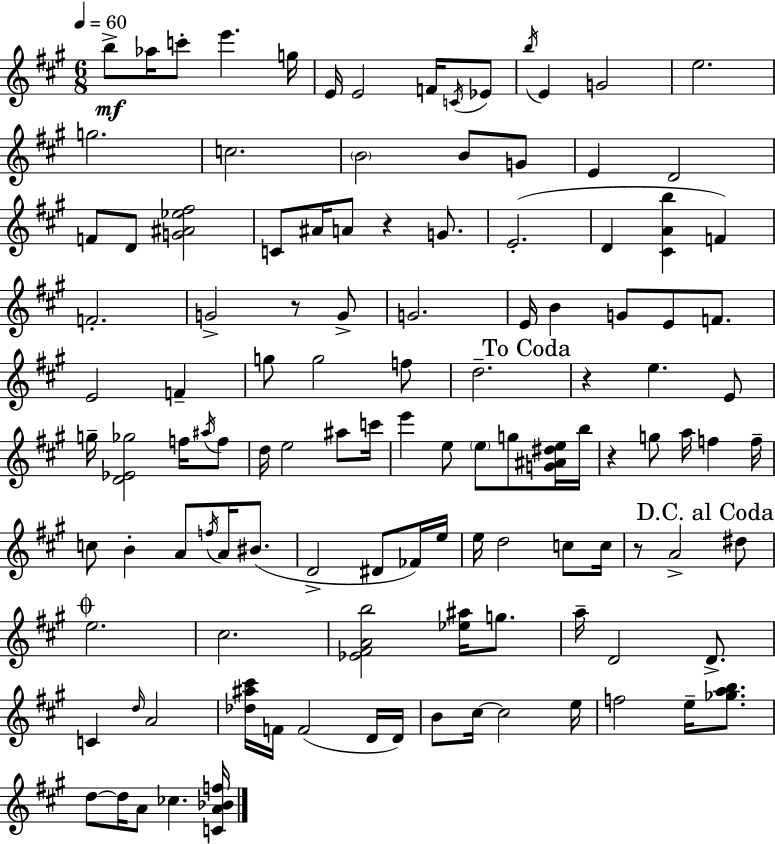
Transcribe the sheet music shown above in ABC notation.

X:1
T:
M:6/8
L:1/8
Q:1/4=60
K:A
!mf!!accent!b _a/2 .=c' e'3 =g/2 | E/2 E4 =F/2 {/=C/2} _E | {/b/2} E2 =G4 | e6 |
=g6 | =c6 | B4 B =G | E2 D4 |
=F D [=G^A_e^f]4 | =C ^A/2 =A z2 =G3/2 | (.E6 | D2 [CAb]2 =F2) |
.=F6 | !accent!=G4 z !accent!=G | =G6 | E/2 B2 =G E =F3/2 |
E4 !tenuto!=F2 | =g =g4 =f | !tenuto!d6 "^To Coda"| z2 e3 E |
!tenuto!=g/2 [D_E_g]4 =f/2 {/^a/2} =f | d/2 e4 ^a =c'/2 | e'2 e e =g [=G^A^de]/2 b/2 | z2 =g a/2 =f2 !tenuto!=f/2 |
=c .B2 A {/=f/2} A/2 (^B3/2 | !accent!D4 ^D _F/2) e/2 | e/2 d4 =c =c/2 | z !accent!A4 ^d "^D.C. al Coda"|
!coda!e6 | c6 | [_EFAb]4 [_e^a]/2 =g3/2 | !tenuto!a/2 D4 !accent!D3/2 |
=C2 {d/2} A4 | [_d^ac']/2 =F/2 (=F4 =D/2 =D/2) | B c/2- c4 e/2 | =f4 !tenuto!e/2 [_gab]3/2 |
d- d/2 A _c3 [=CA_B=f]/2 |]